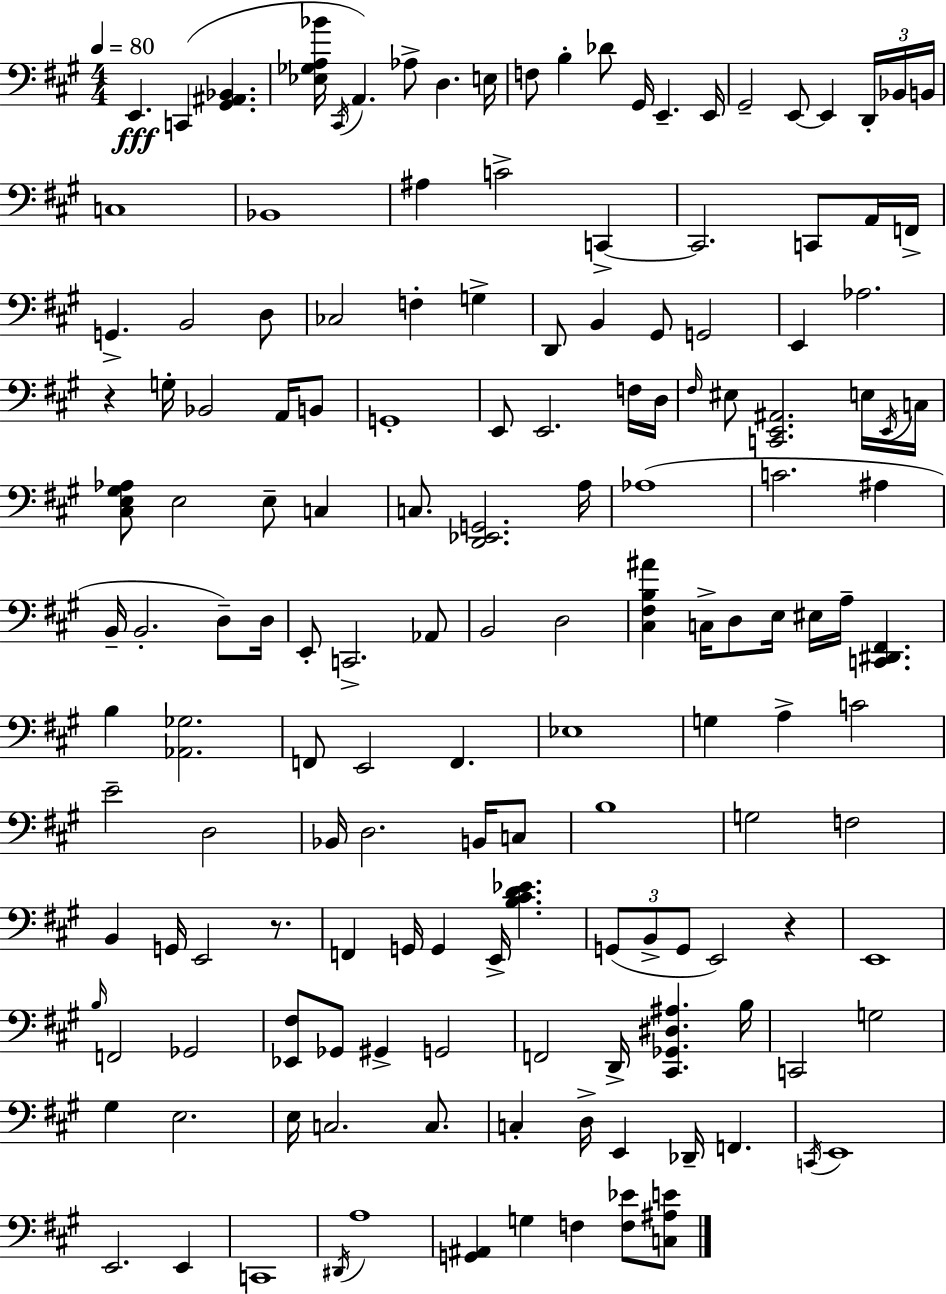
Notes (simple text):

E2/q. C2/q [G#2,A#2,Bb2]/q. [Eb3,Gb3,A3,Bb4]/s {C#2/s} A2/q. Ab3/e D3/q. E3/s F3/e B3/q Db4/e G#2/s E2/q. E2/s G#2/h E2/e E2/q 3(D2/s Bb2/s B2/s) C3/w Bb2/w A#3/q C4/h C2/q C2/h. C2/e A2/s F2/s G2/q. B2/h D3/e Cb3/h F3/q G3/q D2/e B2/q G#2/e G2/h E2/q Ab3/h. R/q G3/s Bb2/h A2/s B2/e G2/w E2/e E2/h. F3/s D3/s {F#3/s} E#3/e [C2,E2,A#2]/h. E3/s {E2/s} C3/s [C#3,E3,G#3,Ab3]/e E3/h E3/e C3/q C3/e. [D2,Eb2,G2]/h. A3/s Ab3/w C4/h. A#3/q B2/s B2/h. D3/e D3/s E2/e C2/h. Ab2/e B2/h D3/h [C#3,F#3,B3,A#4]/q C3/s D3/e E3/s E#3/s A3/s [C2,D#2,F#2]/q. B3/q [Ab2,Gb3]/h. F2/e E2/h F2/q. Eb3/w G3/q A3/q C4/h E4/h D3/h Bb2/s D3/h. B2/s C3/e B3/w G3/h F3/h B2/q G2/s E2/h R/e. F2/q G2/s G2/q E2/s [B3,C#4,D4,Eb4]/q. 3(G2/e B2/e G2/e) E2/h R/q E2/w {B3/s} F2/h Gb2/h [Eb2,F#3]/e Gb2/e G#2/q G2/h F2/h D2/s [C#2,Gb2,D#3,A#3]/q. B3/s C2/h G3/h G#3/q E3/h. E3/s C3/h. C3/e. C3/q D3/s E2/q Db2/s F2/q. {C2/s} E2/w E2/h. E2/q C2/w {D#2/s} A3/w [G2,A#2]/q G3/q F3/q [F3,Eb4]/e [C3,A#3,E4]/e